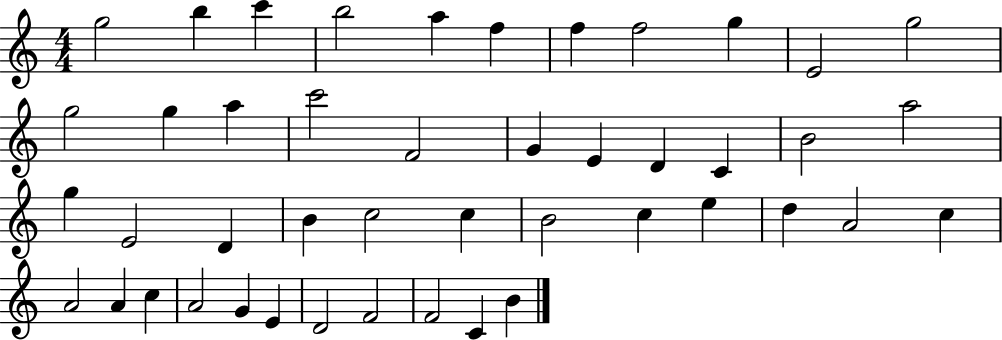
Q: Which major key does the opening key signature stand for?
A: C major